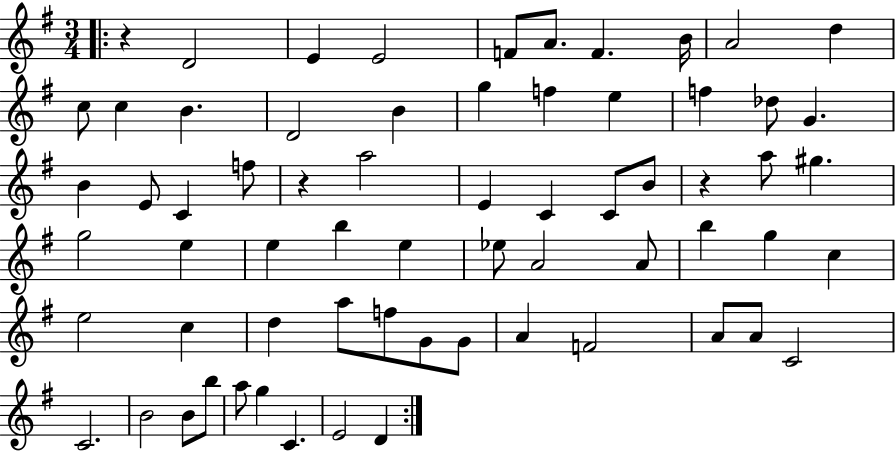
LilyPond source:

{
  \clef treble
  \numericTimeSignature
  \time 3/4
  \key g \major
  \repeat volta 2 { \bar ".|:" r4 d'2 | e'4 e'2 | f'8 a'8. f'4. b'16 | a'2 d''4 | \break c''8 c''4 b'4. | d'2 b'4 | g''4 f''4 e''4 | f''4 des''8 g'4. | \break b'4 e'8 c'4 f''8 | r4 a''2 | e'4 c'4 c'8 b'8 | r4 a''8 gis''4. | \break g''2 e''4 | e''4 b''4 e''4 | ees''8 a'2 a'8 | b''4 g''4 c''4 | \break e''2 c''4 | d''4 a''8 f''8 g'8 g'8 | a'4 f'2 | a'8 a'8 c'2 | \break c'2. | b'2 b'8 b''8 | a''8 g''4 c'4. | e'2 d'4 | \break }
}